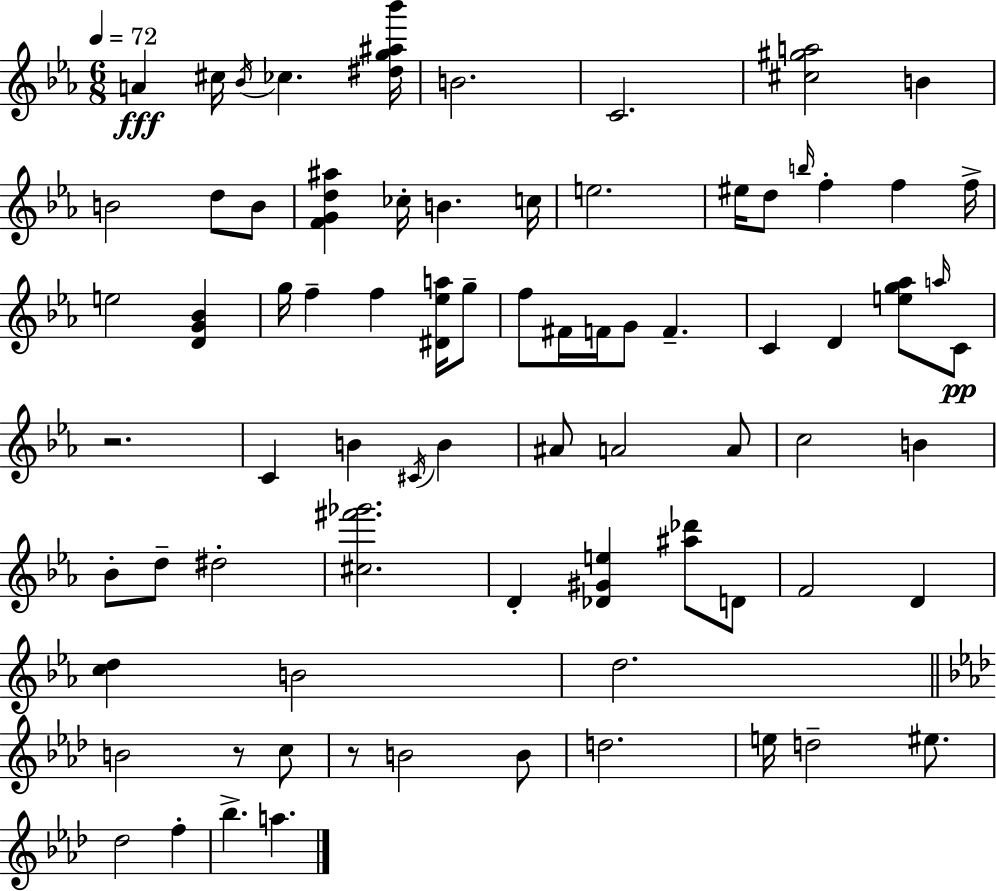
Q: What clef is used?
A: treble